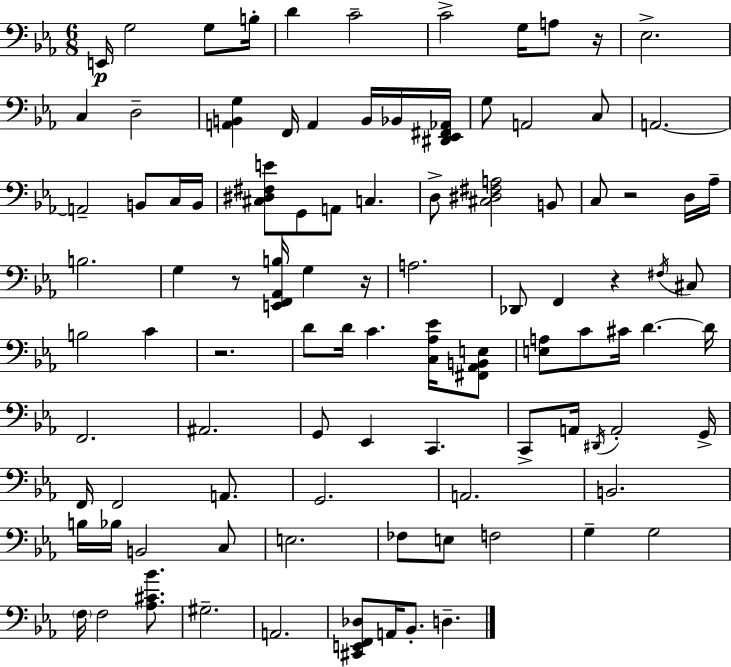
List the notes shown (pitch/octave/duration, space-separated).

E2/s G3/h G3/e B3/s D4/q C4/h C4/h G3/s A3/e R/s Eb3/h. C3/q D3/h [A2,B2,G3]/q F2/s A2/q B2/s Bb2/s [D#2,Eb2,F#2,Ab2]/s G3/e A2/h C3/e A2/h. A2/h B2/e C3/s B2/s [C#3,D#3,F#3,E4]/e G2/e A2/e C3/q. D3/e [C#3,D#3,F#3,A3]/h B2/e C3/e R/h D3/s Ab3/s B3/h. G3/q R/e [E2,F2,Ab2,B3]/s G3/q R/s A3/h. Db2/e F2/q R/q {F#3/s} C#3/e B3/h C4/q R/h. D4/e D4/s C4/q. [C3,Ab3,Eb4]/s [F#2,Ab2,B2,E3]/e [E3,A3]/e C4/e C#4/s D4/q. D4/s F2/h. A#2/h. G2/e Eb2/q C2/q. C2/e A2/s {D#2/s} A2/h G2/s F2/s F2/h A2/e. G2/h. A2/h. B2/h. B3/s Bb3/s B2/h C3/e E3/h. Fb3/e E3/e F3/h G3/q G3/h F3/s F3/h [Ab3,C#4,Bb4]/e. G#3/h. A2/h. [C#2,E2,F2,Db3]/e A2/s Bb2/e. D3/q.